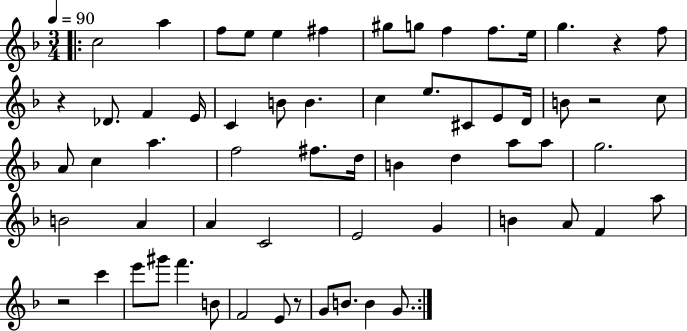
{
  \clef treble
  \numericTimeSignature
  \time 3/4
  \key f \major
  \tempo 4 = 90
  \repeat volta 2 { \bar ".|:" c''2 a''4 | f''8 e''8 e''4 fis''4 | gis''8 g''8 f''4 f''8. e''16 | g''4. r4 f''8 | \break r4 des'8. f'4 e'16 | c'4 b'8 b'4. | c''4 e''8. cis'8 e'8 d'16 | b'8 r2 c''8 | \break a'8 c''4 a''4. | f''2 fis''8. d''16 | b'4 d''4 a''8 a''8 | g''2. | \break b'2 a'4 | a'4 c'2 | e'2 g'4 | b'4 a'8 f'4 a''8 | \break r2 c'''4 | e'''8 gis'''8 f'''4. b'8 | f'2 e'8 r8 | g'8 b'8. b'4 g'8. | \break }
}